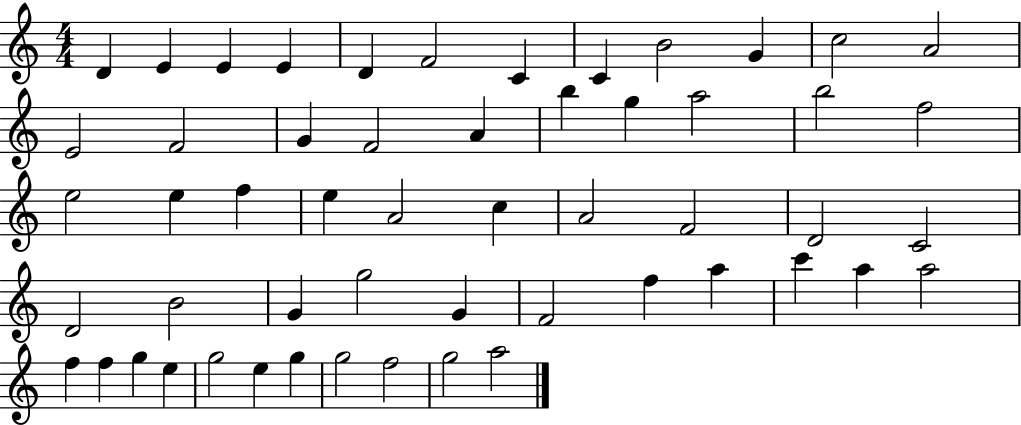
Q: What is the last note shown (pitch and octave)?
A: A5